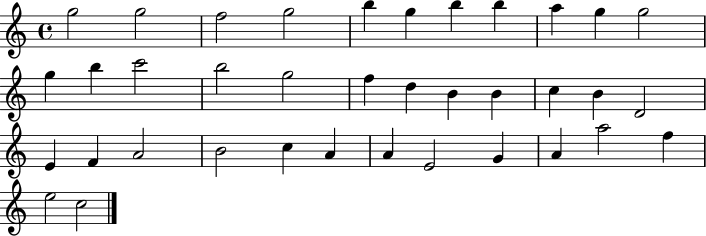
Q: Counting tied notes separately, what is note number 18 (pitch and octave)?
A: D5